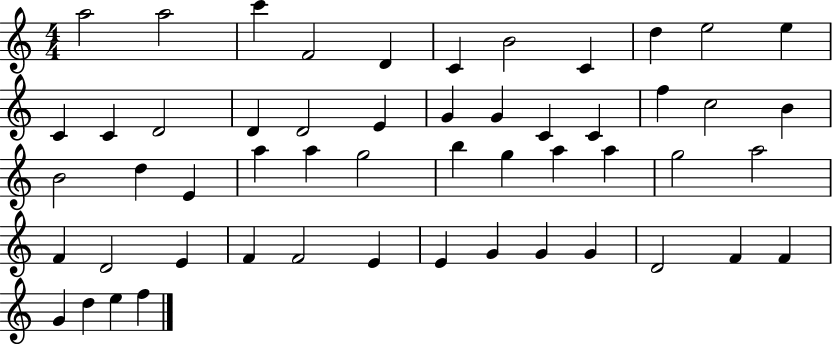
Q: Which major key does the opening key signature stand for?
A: C major